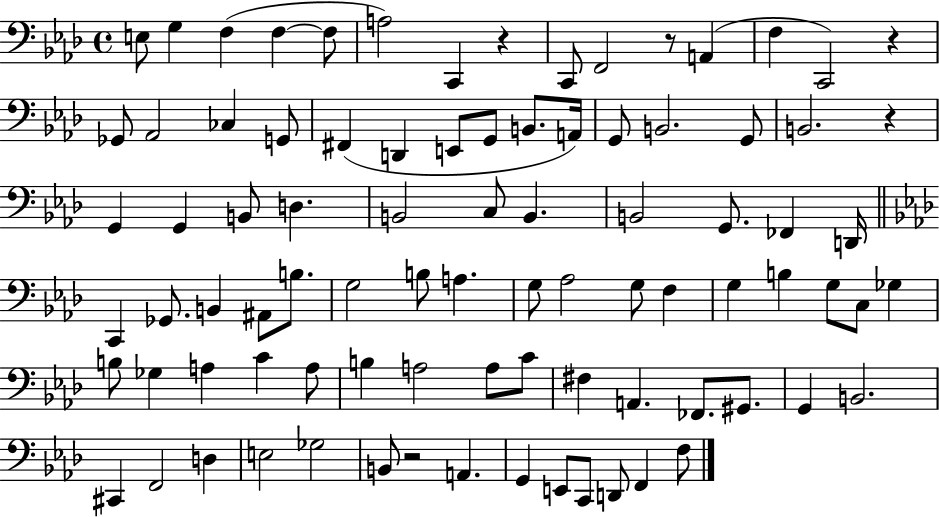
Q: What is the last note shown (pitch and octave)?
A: F3